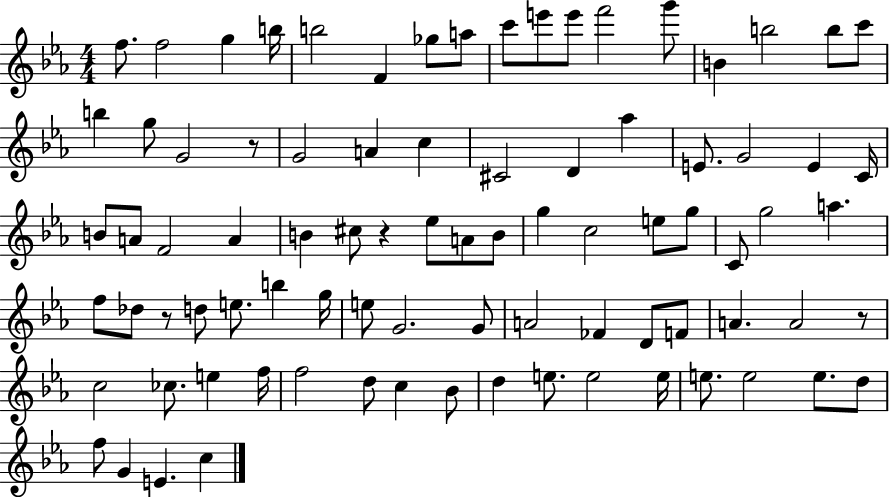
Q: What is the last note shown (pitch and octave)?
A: C5